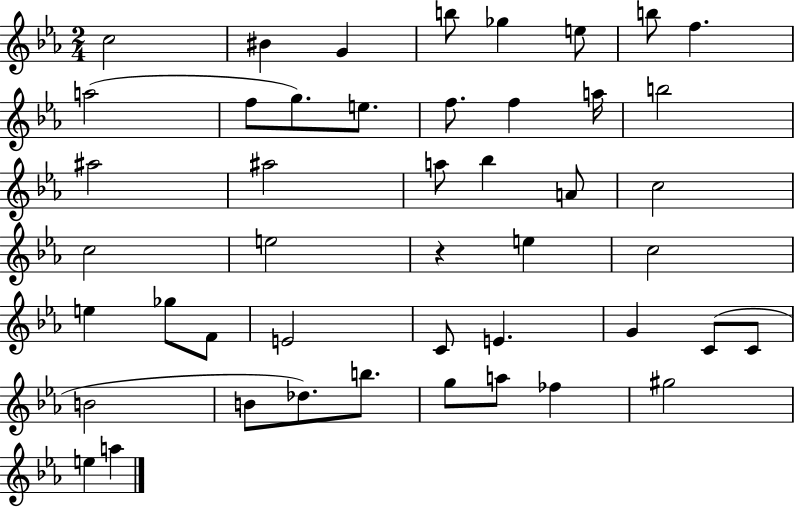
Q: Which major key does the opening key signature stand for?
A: Eb major